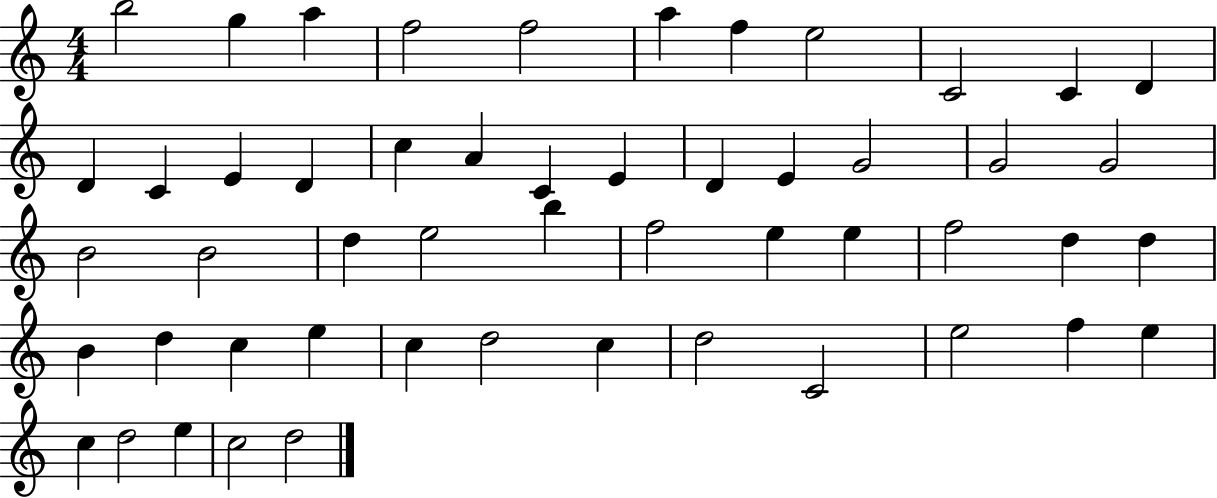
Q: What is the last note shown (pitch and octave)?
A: D5